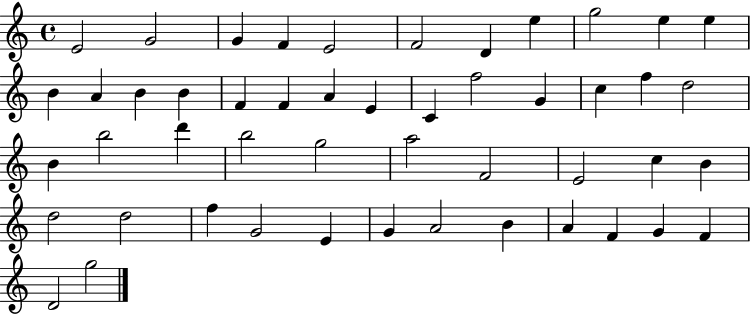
X:1
T:
M:C
L:1/8
K:C
E4 G4 | G2 F2 E4 | F4 D2 e2 | g4 e2 e2 |
B2 A2 B2 B2 | F2 F2 A2 E2 | C2 f4 G2 | c2 f2 d4 |
B2 b4 d'2 | b4 g4 | a4 F4 | E4 c2 B2 |
d4 d4 | f2 G4 E2 | G2 A4 B2 | A2 F2 G2 F2 |
D4 g4 |]